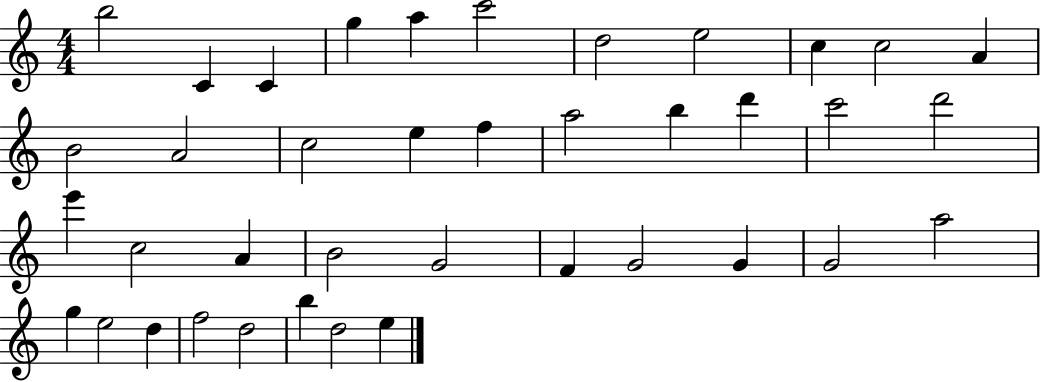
X:1
T:
M:4/4
L:1/8
K:C
b4 C2 C2 | g2 a2 c'4 | d4 e4 | c2 c4 A2 |
B4 A4 | c4 e2 f2 | a4 b2 d'2 | c'4 d'4 |
e'2 c4 A2 | B4 G4 | F2 G4 G2 | G4 a4 |
g2 e4 d2 | f4 d4 | b2 d4 e2 |]